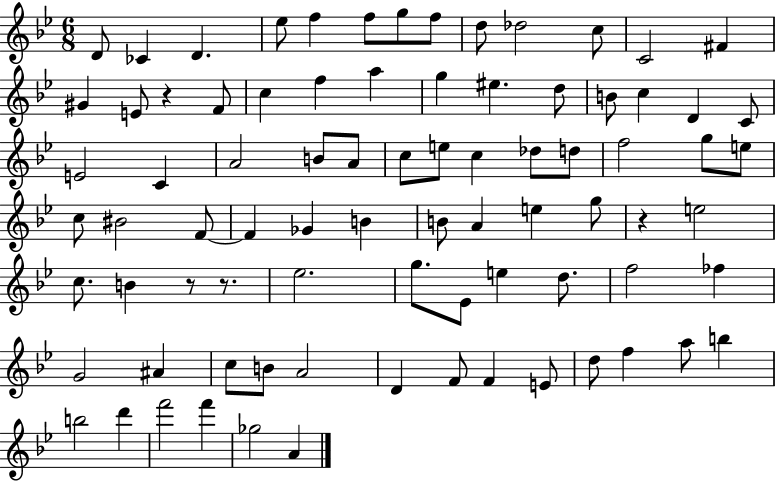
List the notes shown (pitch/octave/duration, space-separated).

D4/e Cb4/q D4/q. Eb5/e F5/q F5/e G5/e F5/e D5/e Db5/h C5/e C4/h F#4/q G#4/q E4/e R/q F4/e C5/q F5/q A5/q G5/q E#5/q. D5/e B4/e C5/q D4/q C4/e E4/h C4/q A4/h B4/e A4/e C5/e E5/e C5/q Db5/e D5/e F5/h G5/e E5/e C5/e B#4/h F4/e F4/q Gb4/q B4/q B4/e A4/q E5/q G5/e R/q E5/h C5/e. B4/q R/e R/e. Eb5/h. G5/e. Eb4/e E5/q D5/e. F5/h Fb5/q G4/h A#4/q C5/e B4/e A4/h D4/q F4/e F4/q E4/e D5/e F5/q A5/e B5/q B5/h D6/q F6/h F6/q Gb5/h A4/q